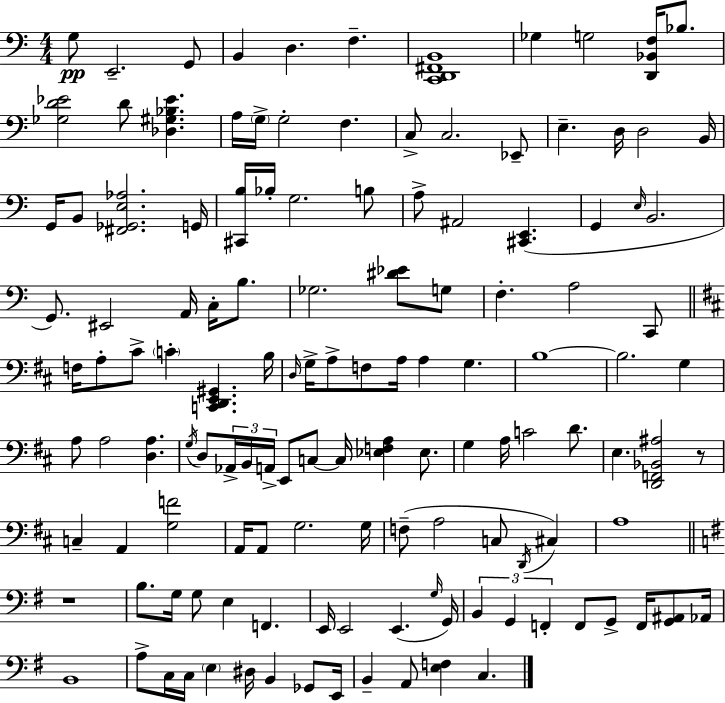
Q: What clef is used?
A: bass